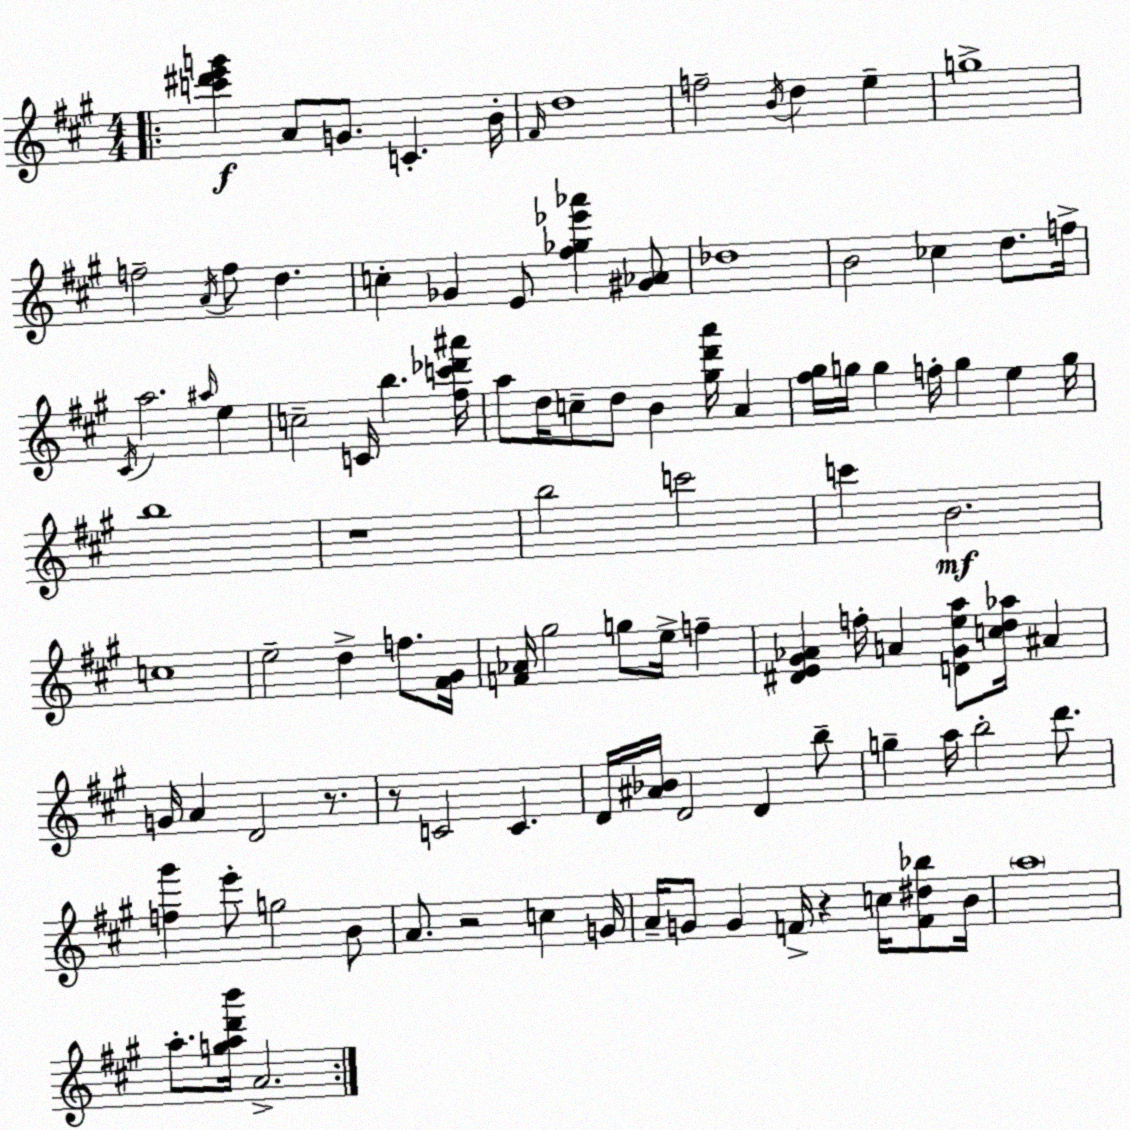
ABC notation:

X:1
T:
M:4/4
L:1/8
K:A
|: !f![=c'^d'e'=g']2 A =G3/2 .=C3 .B/2 | {F/2} d8 | !tenuto!=f4 {/B/2} d2 !tenuto!e2 | !accent!=g8 |
!tenuto!=f4 {/A/2} =f d3 | .=c2 _G2 E [f_g_e'_a']2 [^G_A] | _d8 | B4 _c2 d3/2 !accent!=f/2 |
{/C/2} a6 {^a/2} e2 | !tenuto!=c4 =C/2 b3 [f=c'_d'^a']/2 | a d/2 !tenuto!=c d B2 [gd'a']/2 A2 | [fg]/2 =g/2 =g2 .=f/2 =g2 e2 =g/2 |
b8 | z8 | b4 =c'4 | =c'2 !mf!B6 |
=c8 | !tenuto!e4 !accent!d2 =f3/2 [^FG]/2 | [=F_A]/2 g4 =g !accent!e/2 !tenuto!=f2 | [^DEG_A]2 .=f/2 =A2 [=DGe=a] [=c=d_a]/2 ^A2 |
=G/2 A2 D4 z3/2 | z =C4 =C3 | D/2 [^A_B]/2 D4 D2 !tenuto!=b | !tenuto!=g2 a/2 .b4 d'3/2 |
[=fg']2 .e' =g4 B | A3/2 z4 =c2 =G/2 | !tenuto!A/2 =G =G2 !accent!=F/2 z2 =c/2 [=F^d_b] =B/2 | a8 |
.a3/2 [=gad'b']/2 !accent!A6 :|